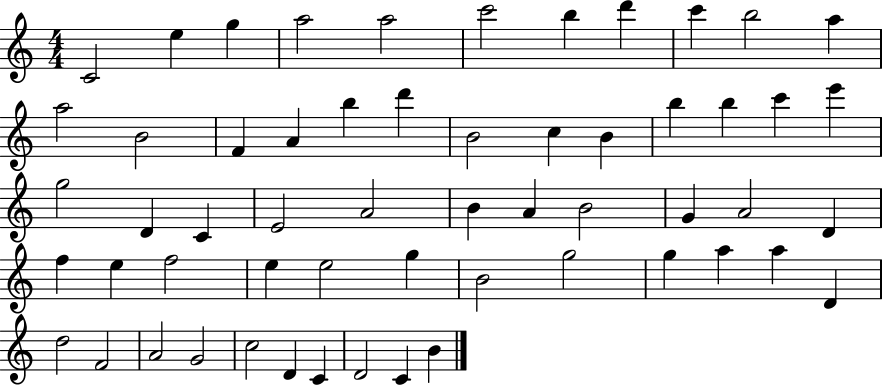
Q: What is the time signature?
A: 4/4